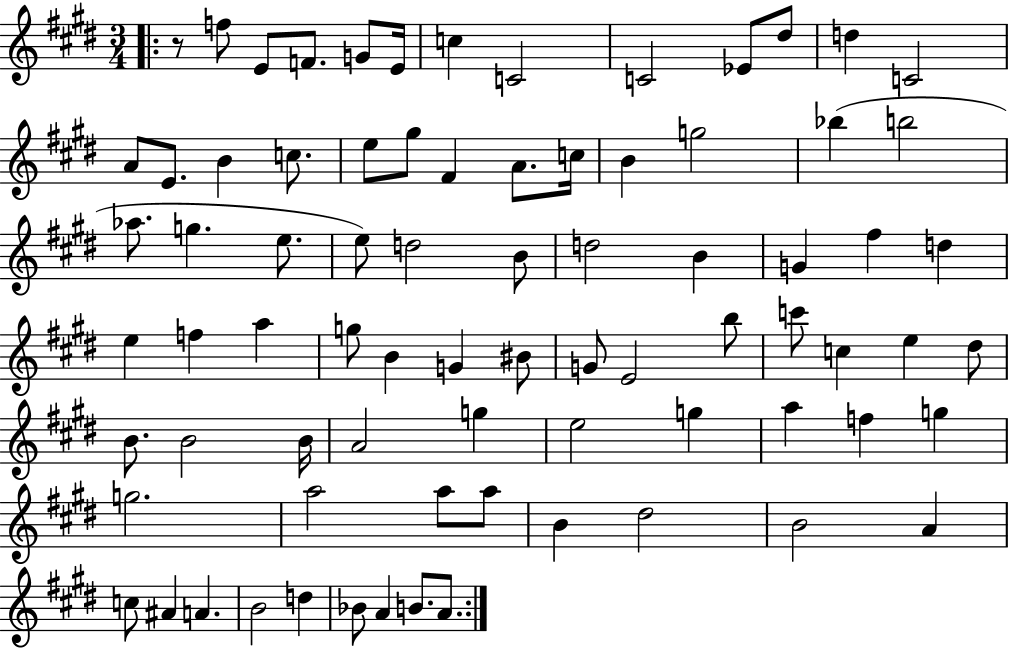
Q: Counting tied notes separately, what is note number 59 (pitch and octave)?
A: F5